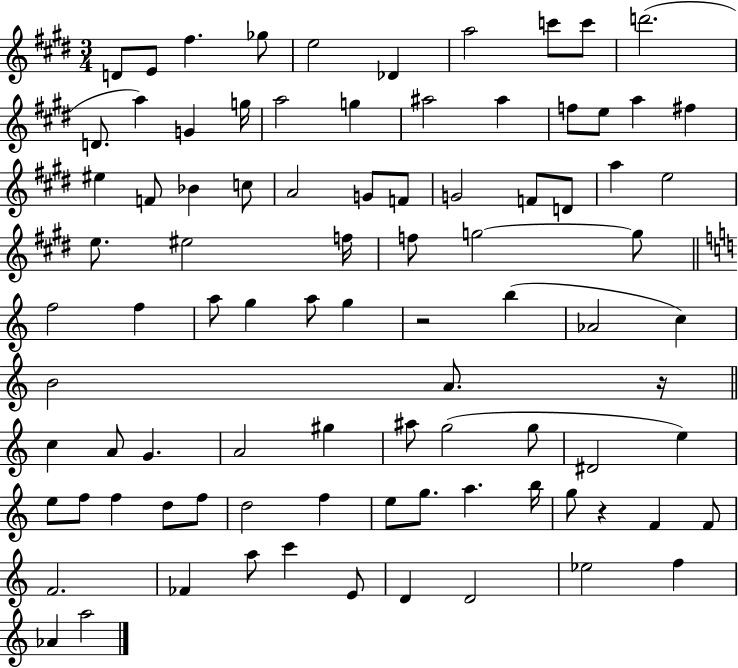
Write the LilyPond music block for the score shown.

{
  \clef treble
  \numericTimeSignature
  \time 3/4
  \key e \major
  d'8 e'8 fis''4. ges''8 | e''2 des'4 | a''2 c'''8 c'''8 | d'''2.( | \break d'8. a''4) g'4 g''16 | a''2 g''4 | ais''2 ais''4 | f''8 e''8 a''4 fis''4 | \break eis''4 f'8 bes'4 c''8 | a'2 g'8 f'8 | g'2 f'8 d'8 | a''4 e''2 | \break e''8. eis''2 f''16 | f''8 g''2~ g''8 | \bar "||" \break \key c \major f''2 f''4 | a''8 g''4 a''8 g''4 | r2 b''4( | aes'2 c''4) | \break b'2 a'8. r16 | \bar "||" \break \key a \minor c''4 a'8 g'4. | a'2 gis''4 | ais''8 g''2( g''8 | dis'2 e''4) | \break e''8 f''8 f''4 d''8 f''8 | d''2 f''4 | e''8 g''8. a''4. b''16 | g''8 r4 f'4 f'8 | \break f'2. | fes'4 a''8 c'''4 e'8 | d'4 d'2 | ees''2 f''4 | \break aes'4 a''2 | \bar "|."
}